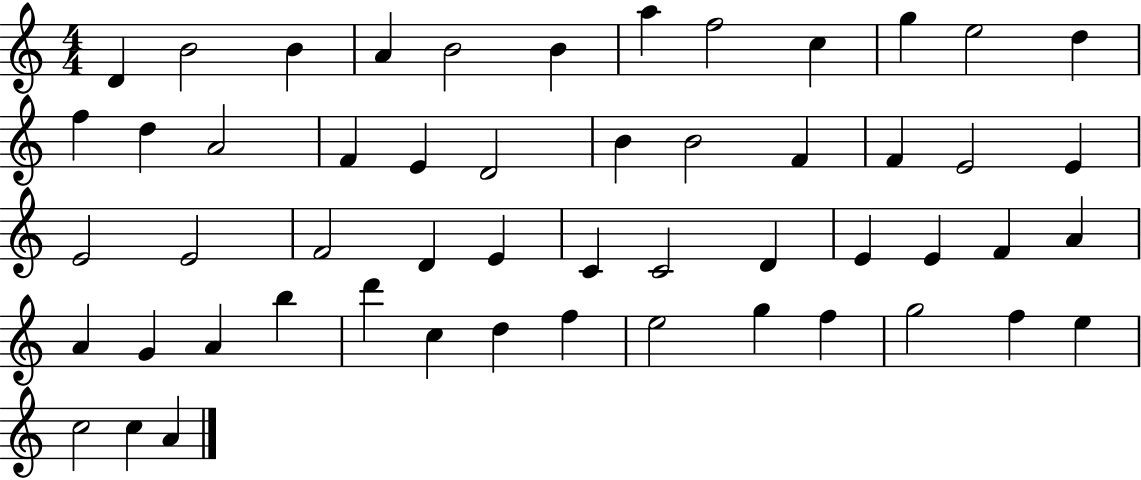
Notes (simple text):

D4/q B4/h B4/q A4/q B4/h B4/q A5/q F5/h C5/q G5/q E5/h D5/q F5/q D5/q A4/h F4/q E4/q D4/h B4/q B4/h F4/q F4/q E4/h E4/q E4/h E4/h F4/h D4/q E4/q C4/q C4/h D4/q E4/q E4/q F4/q A4/q A4/q G4/q A4/q B5/q D6/q C5/q D5/q F5/q E5/h G5/q F5/q G5/h F5/q E5/q C5/h C5/q A4/q